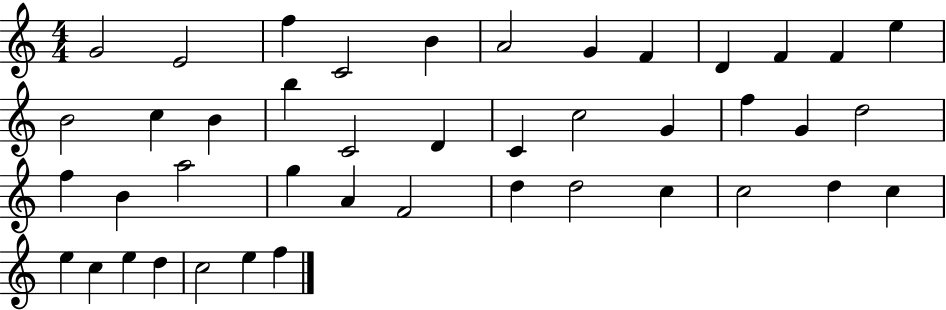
X:1
T:
M:4/4
L:1/8
K:C
G4 E4 | f2 C4 B2 | A4 G2 F2 | D2 F2 F2 e2 |
B4 c2 B2 | b2 C4 D2 | C2 c4 G2 | f2 G2 d4 |
f2 B2 a4 | g2 A2 F4 | d2 d4 c2 | c4 d2 c2 |
e2 c2 e2 d2 | c4 e2 f2 |]